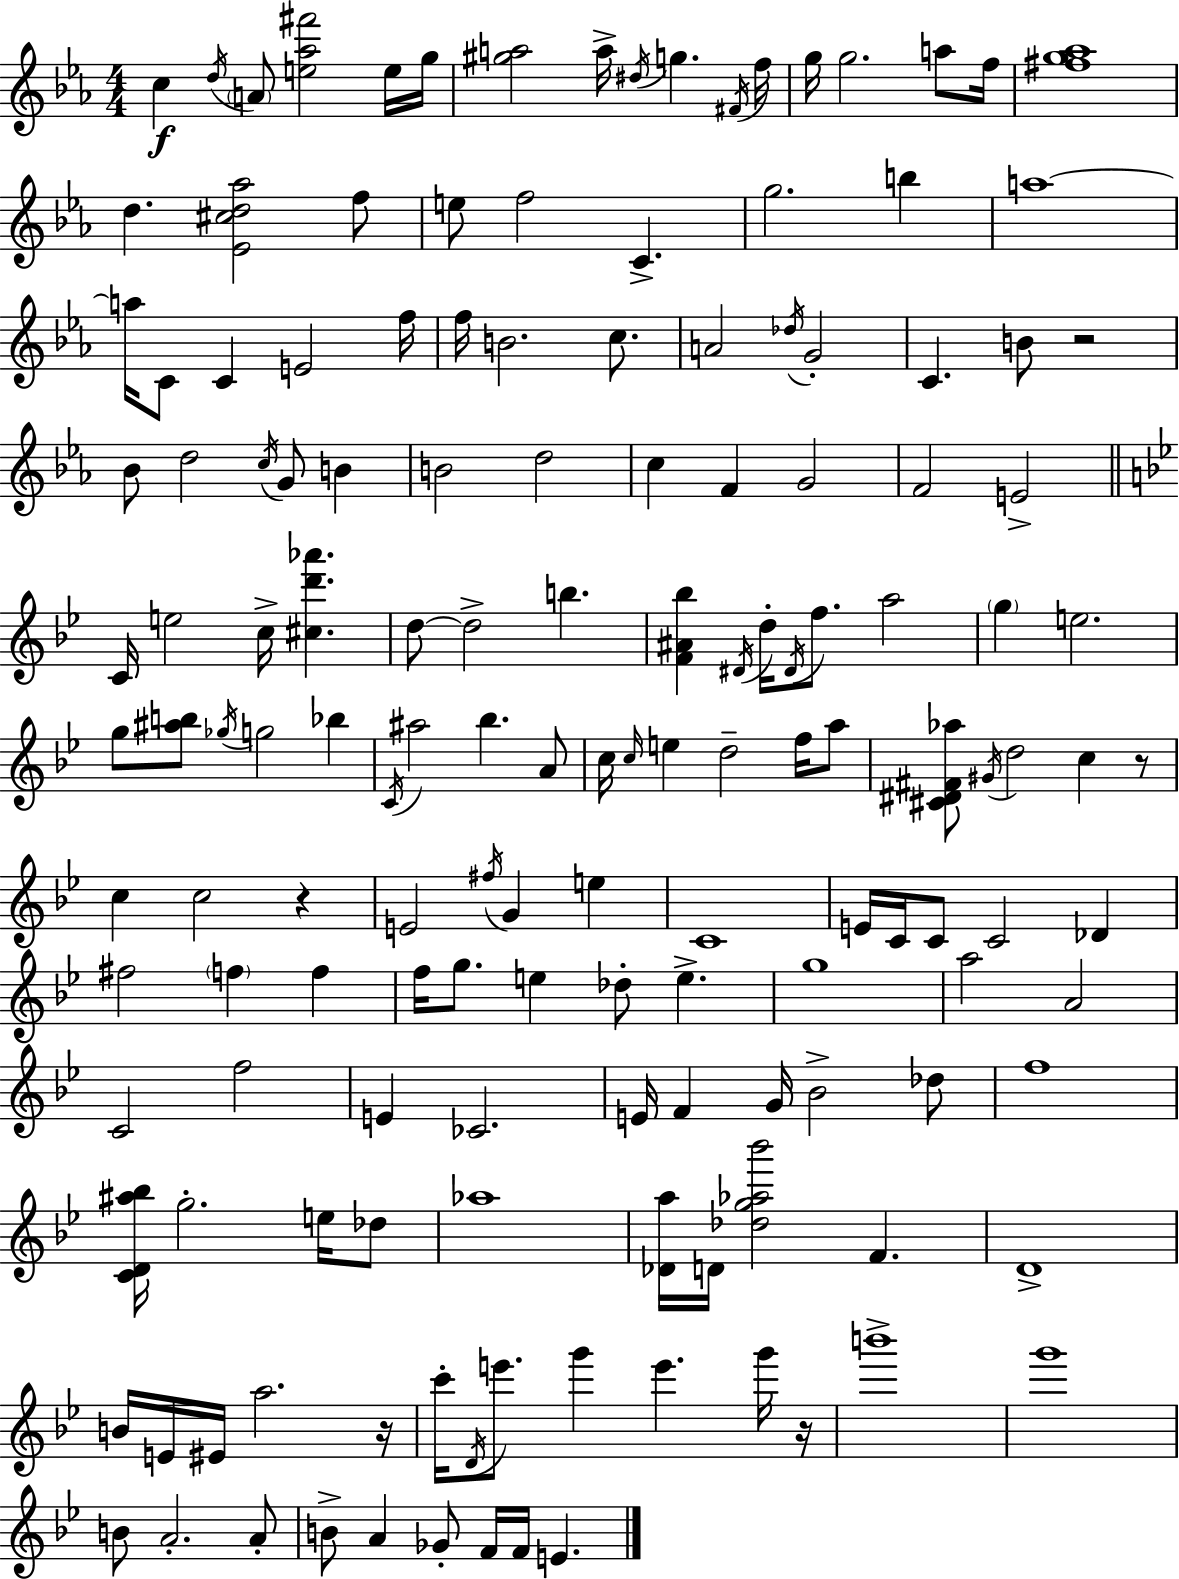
X:1
T:
M:4/4
L:1/8
K:Cm
!f!c2 {/d/2} =A [=e_a^f']4 =e/2 g/2 | [^g=a]4 !accent!=a/2 {/^d/2} =g3 {/^F/2} =f/2 | g/2 g6 =a f/2 | [^fga]8 |
d3 [E^cda]4 f | =e f4 !accent!C3 | g6 =b2 | =a8- |
=a/2 C C2 =E4 f/2 | f/2 =B6 c3/2 | =A4 {/_d/2} .G4 | C3 =B z4 |
B d4 {/c/2} G =B2 | =B4 d4 | c2 F2 G4 | F4 !accent!=E4 ||
K:Bb
C/2 =e4 !accent!c/2 [^cd'_a']3 | d- !accent!d4 =b3 | [F^Ab]2 {/^D/2} .=d/2 {/^D/2} f3/2 =a4 | g2 =e6 |
g [^a=b] {/_g/2} =g4 _b2 | {/C/2} ^a4 b3 =A | c/2 {c/2} =e2 !tenuto!d4 f/2 a | [^C^D^F_a] {/^G/2} =d4 =c2 z |
c2 c4 z2 | =E4 {/^f/2} G2 =e2 | C8 | =E/2 C/2 C C4 _D2 |
^f4 =f2 =f2 | f/2 g3/2 =e2 ._d !accent!=e3 | g8 | a4 A4 |
C4 f4 | =E2 _C6 | =E/2 F2 G/2 !accent!B4 _d | f8 |
[CD^ab]/2 .g6 =e/2 _d | _a8 | [_Da]/2 =D/2 [_dg_ab']4 F3 | !accent!D8 |
=B/2 =E/2 ^E/2 a6 z/2 | .c'/2 {/D/2} =e'3/2 g'2 =e'3 g'/2 z/2 | !accent!=b'8 | g'8 |
=B .A6 .A | !accent!=B A2 ._G F/2 F/2 =E3 |]